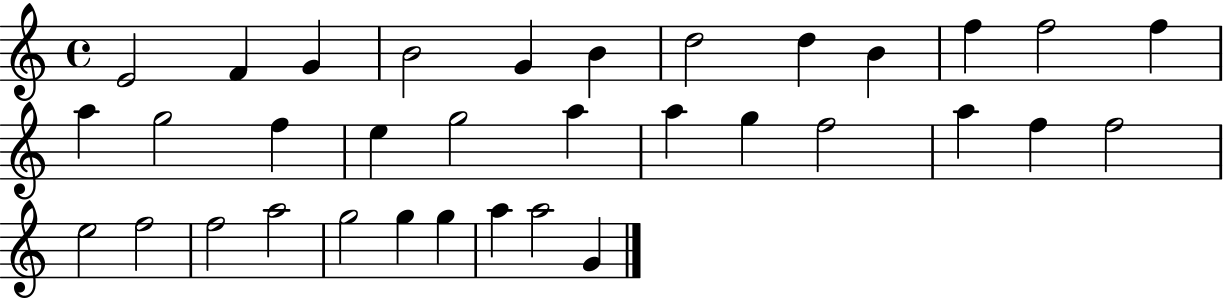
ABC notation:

X:1
T:
M:C
L:1/8
K:C
E4 F2 G2 | B4 G2 B2 | d4 d2 B2 | f2 f4 f2 |
a2 g4 f2 | e2 g4 a2 | a2 g2 f4 | a2 f2 f4 |
e4 f4 | f4 a4 | g4 g2 g2 | a2 a4 G2 |]